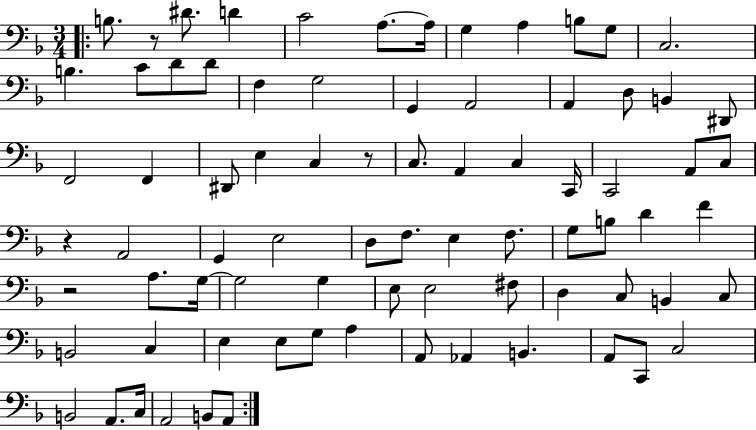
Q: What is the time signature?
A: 3/4